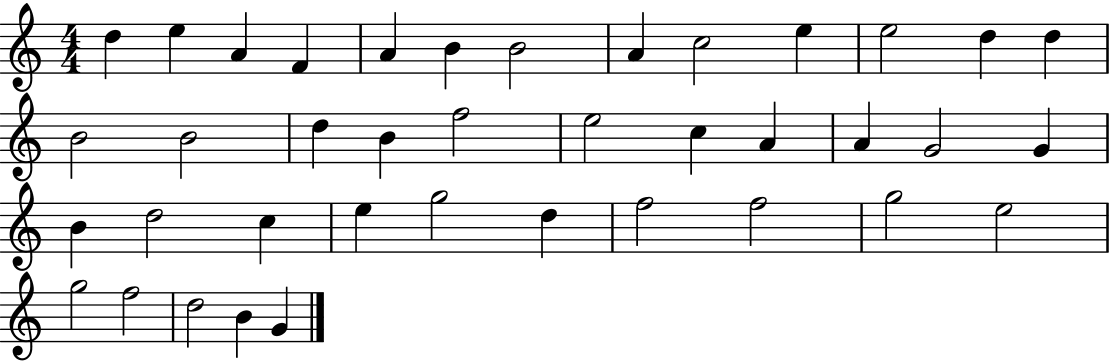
{
  \clef treble
  \numericTimeSignature
  \time 4/4
  \key c \major
  d''4 e''4 a'4 f'4 | a'4 b'4 b'2 | a'4 c''2 e''4 | e''2 d''4 d''4 | \break b'2 b'2 | d''4 b'4 f''2 | e''2 c''4 a'4 | a'4 g'2 g'4 | \break b'4 d''2 c''4 | e''4 g''2 d''4 | f''2 f''2 | g''2 e''2 | \break g''2 f''2 | d''2 b'4 g'4 | \bar "|."
}